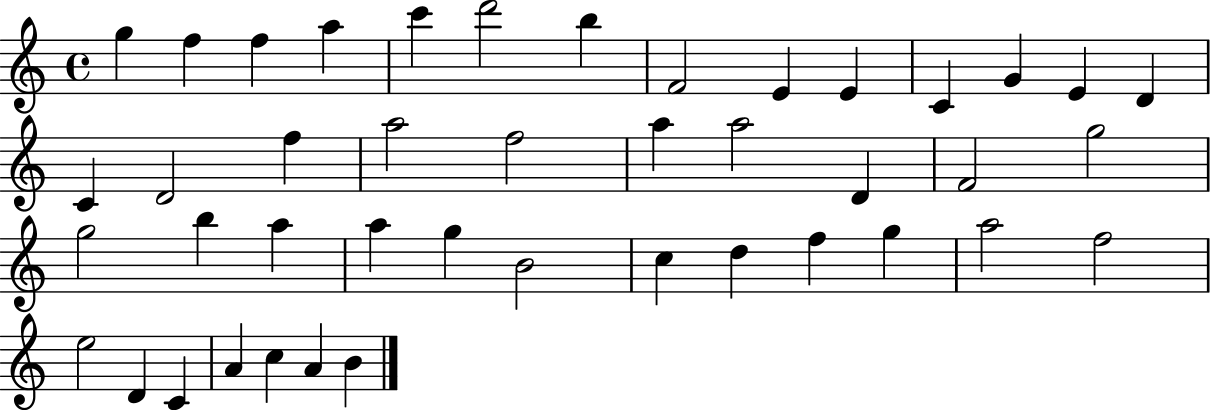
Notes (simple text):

G5/q F5/q F5/q A5/q C6/q D6/h B5/q F4/h E4/q E4/q C4/q G4/q E4/q D4/q C4/q D4/h F5/q A5/h F5/h A5/q A5/h D4/q F4/h G5/h G5/h B5/q A5/q A5/q G5/q B4/h C5/q D5/q F5/q G5/q A5/h F5/h E5/h D4/q C4/q A4/q C5/q A4/q B4/q